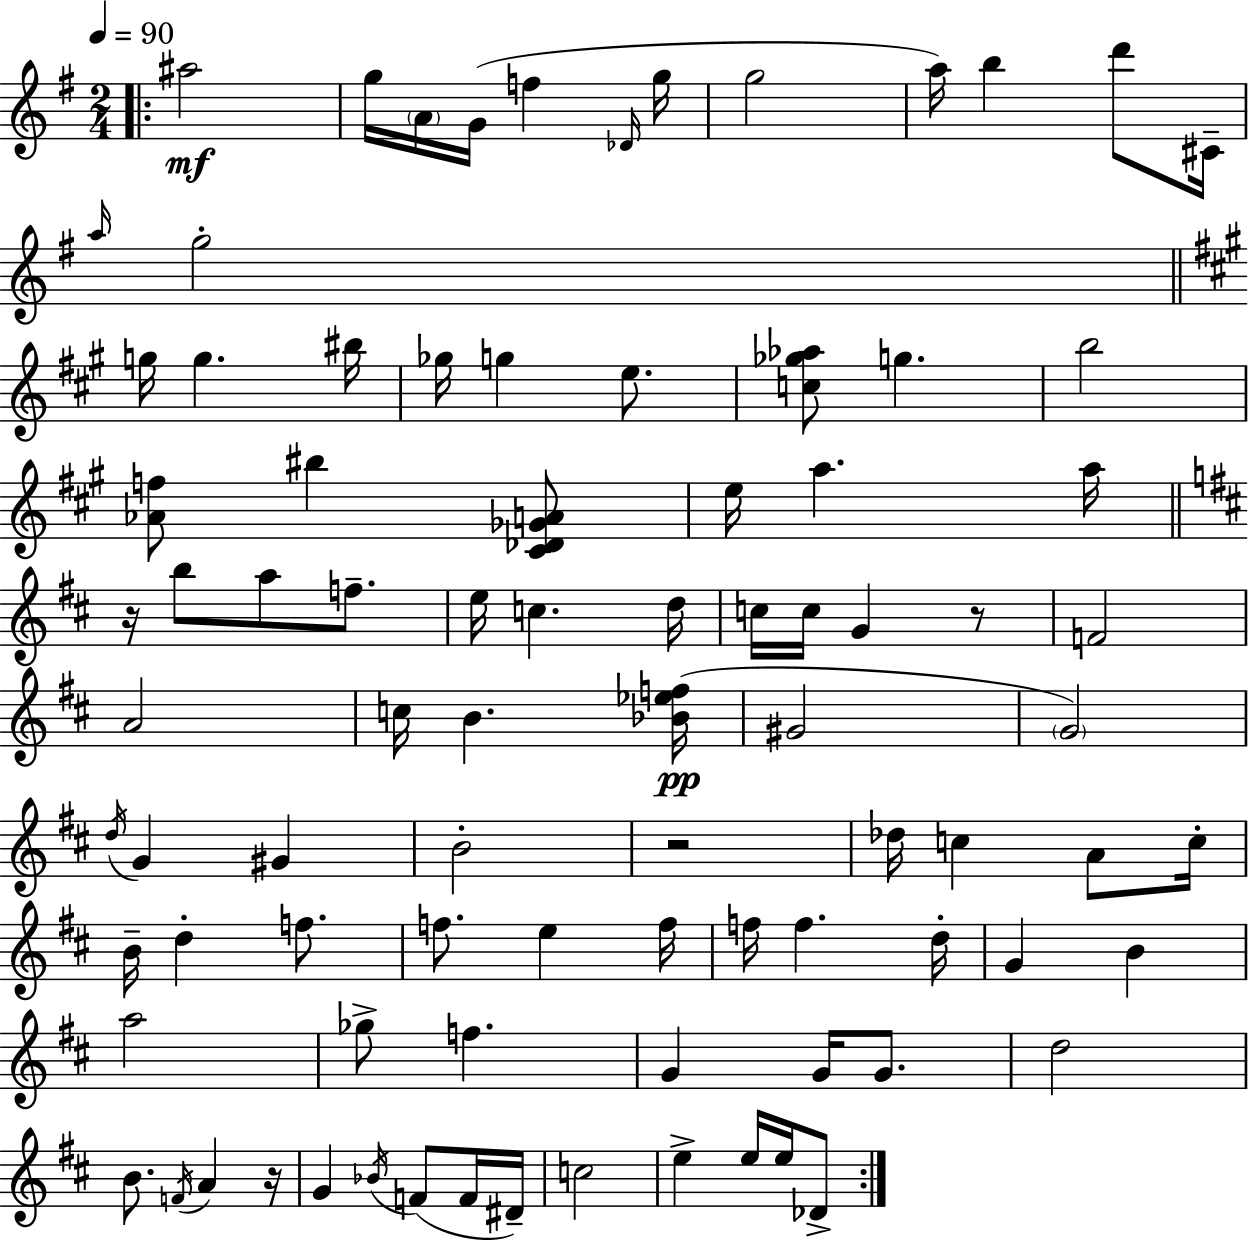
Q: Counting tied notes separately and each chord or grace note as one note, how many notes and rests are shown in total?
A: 88